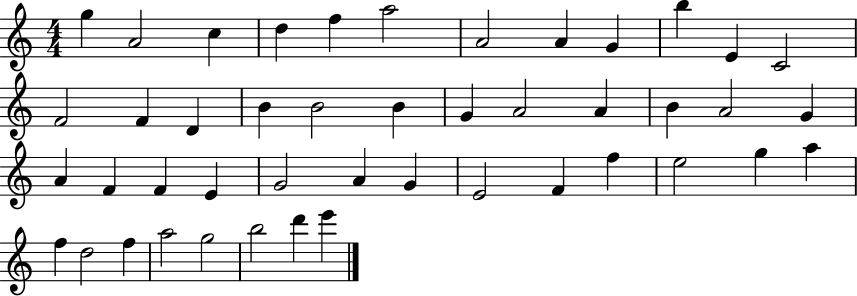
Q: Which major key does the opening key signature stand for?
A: C major